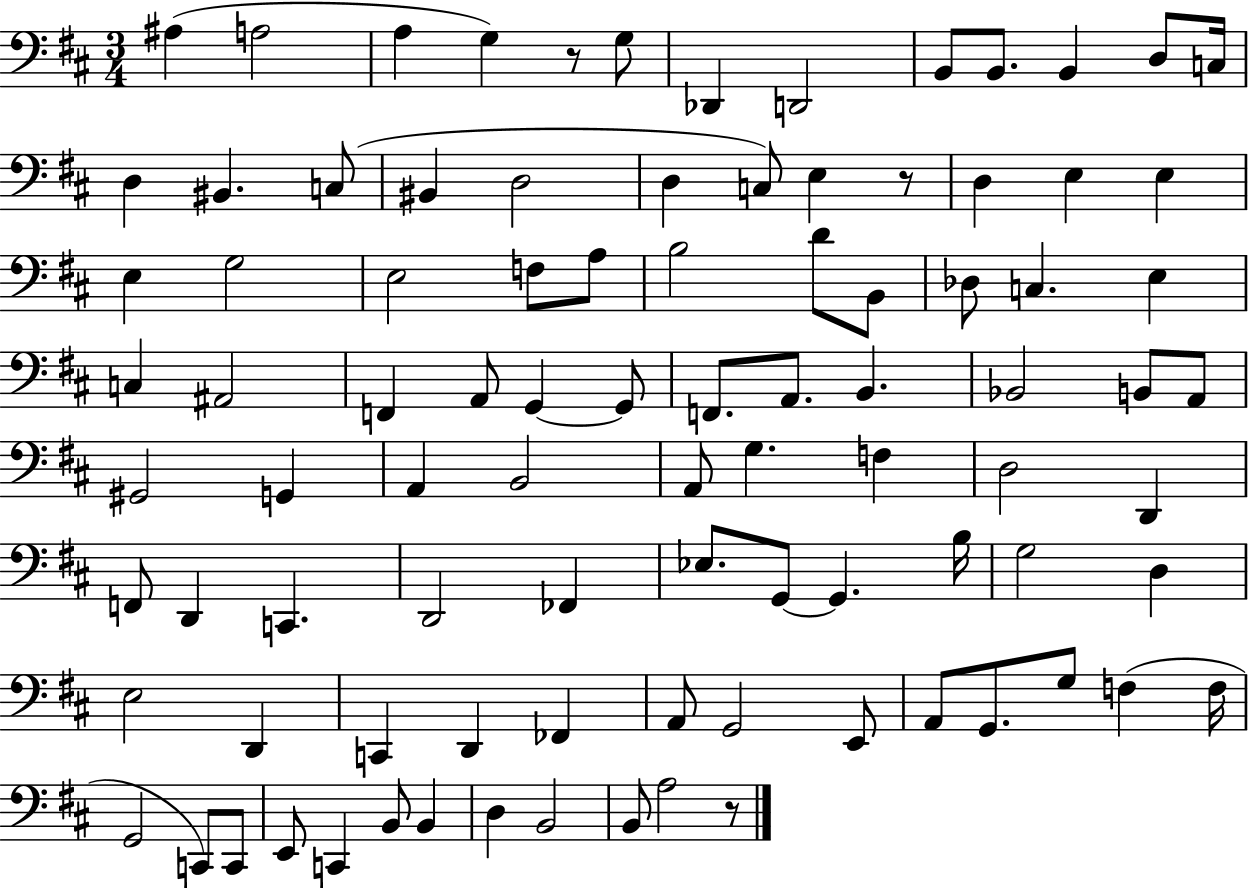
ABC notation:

X:1
T:
M:3/4
L:1/8
K:D clef=bass
(^A,2 =A,4 | A,2 G,2) z G, | _D,,2 =D,,4 | B,, B,,3/2 B,,2 D, =C,/2 |
D,2 ^B,,3 (=C, | ^B,,2 D,4 | D,2 =C,) E,2 z | D,2 E,2 E,2 |
E,2 G,4 | E,4 =F, A, | B,4 D B,, | _D, =C,3 E,2 |
=C,2 ^A,,4 | =F,,2 A,, G,,2- G,, | =F,,3/2 A,,3/2 B,,3 | _B,,4 =B,, A,, |
^G,,4 =G,,2 | A,,2 B,,4 | A,, G,3 =F,2 | D,4 D,,2 |
=F,, D,,2 =C,,3 | D,,4 _F,,2 | _E,3/2 G,,- G,,3 B,/2 | G,4 D,2 |
E,4 D,,2 | =C,,2 D,,2 _F,,2 | A,, G,,4 E,, | A,, G,,3/2 G, (=F,2 =F,/2 |
G,,4 =C,,) =C,, | E,, =C,,2 B,, B,,2 | D,2 B,,4 | B,, A,4 z |]